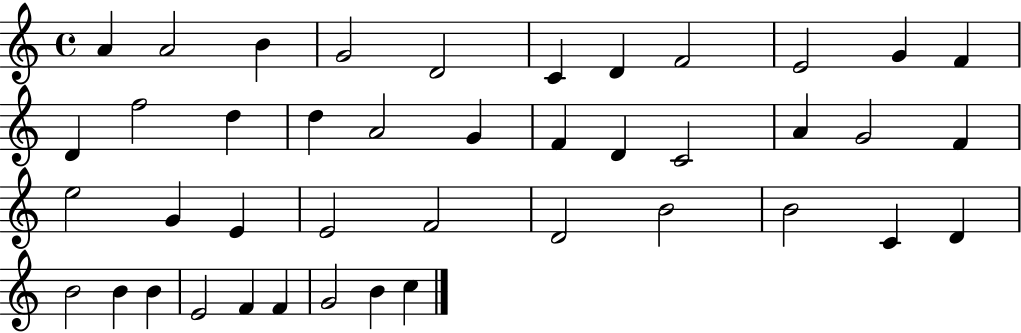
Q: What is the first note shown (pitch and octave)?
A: A4